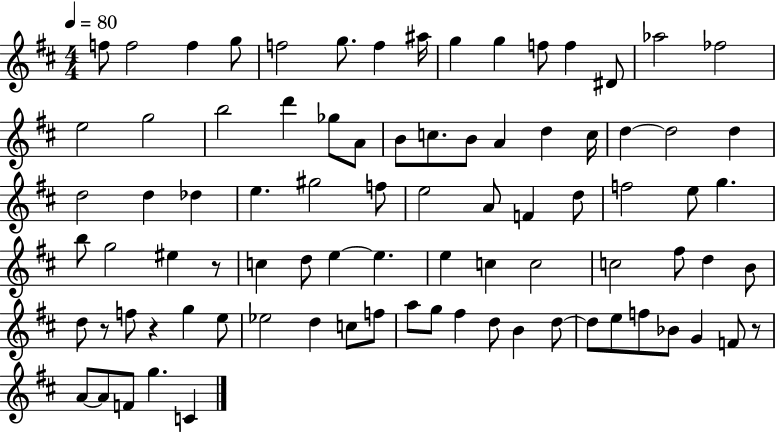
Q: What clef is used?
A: treble